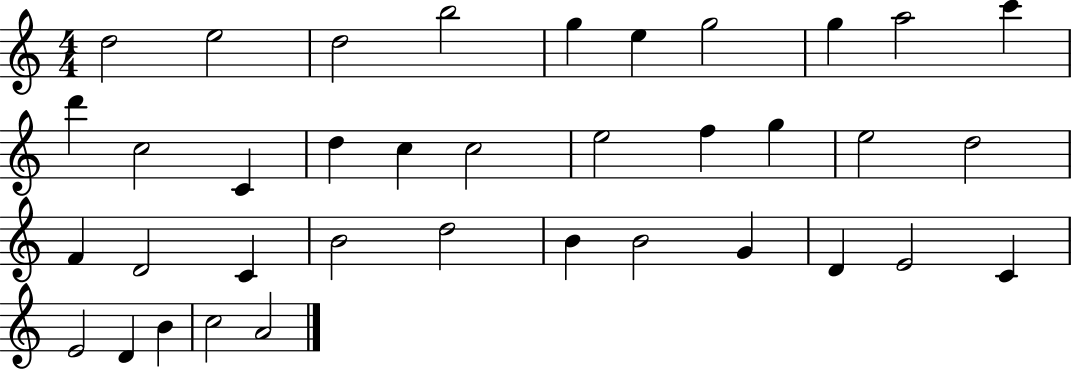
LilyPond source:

{
  \clef treble
  \numericTimeSignature
  \time 4/4
  \key c \major
  d''2 e''2 | d''2 b''2 | g''4 e''4 g''2 | g''4 a''2 c'''4 | \break d'''4 c''2 c'4 | d''4 c''4 c''2 | e''2 f''4 g''4 | e''2 d''2 | \break f'4 d'2 c'4 | b'2 d''2 | b'4 b'2 g'4 | d'4 e'2 c'4 | \break e'2 d'4 b'4 | c''2 a'2 | \bar "|."
}